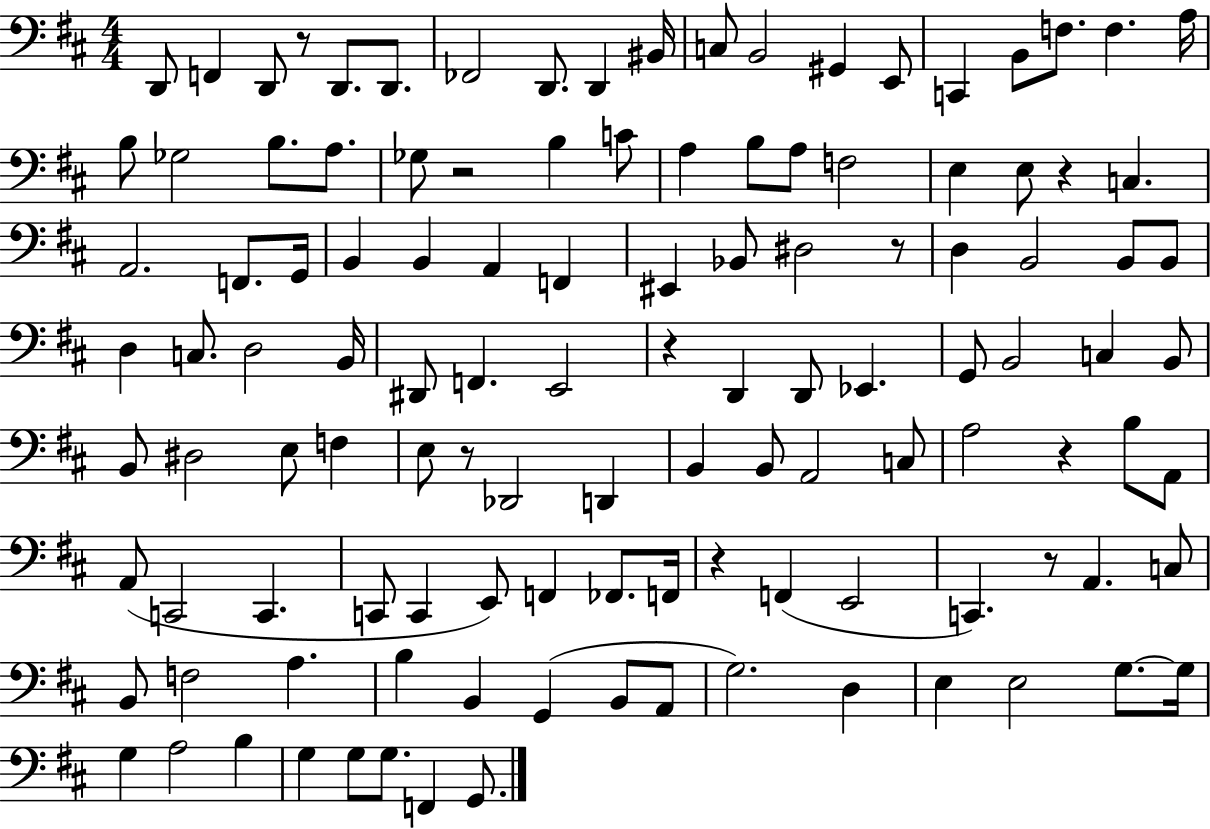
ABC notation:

X:1
T:
M:4/4
L:1/8
K:D clef=bass
D,, =F,,2 D,, z D,,3/2 D,,3/2 | _F,,4 D,,3/2 D,,2 ^B,,/2 | =C, B,,4 ^G,,2 E,, | =C,,2 B,, =F,3/2 =F,3 A,/2 |
B, _G,4 B,3/2 A,3/2 | _G, z4 B,2 =C | A,2 B, A, =F,4 | E,2 E, z2 =C,3 |
A,,6 =F,,3/2 G,,/2 | B,,2 B,,2 A,,2 =F,,2 | ^E,,2 _B,, ^D,4 z | D,2 B,,4 B,, B,, |
D,2 =C,3/2 D,4 B,,/2 | ^D,, =F,,3 E,,4 | z2 D,,2 D,, _E,,3 | G,, B,,4 =C,2 B,, |
B,, ^D,4 E, =F,2 | E, z _D,,4 =D,,2 | B,,2 B,, A,,4 =C, | A,4 z2 B, A,, |
(A,, =C,,4 =C,,3 | =C,, =C,,2 E,,) =F,,2 _F,,3/2 =F,,/2 | z2 (=F,,2 E,,4 | =C,,3) z A,,3 =C, |
B,, =F,4 A,3 | B,2 B,,2 (G,,2 B,, A,, | G,6) D,2 | E,2 E,4 G,3/2- G,/2 |
G,2 A,4 B,2 | G,2 G, G,3/2 =F,,2 G,,3/2 |]